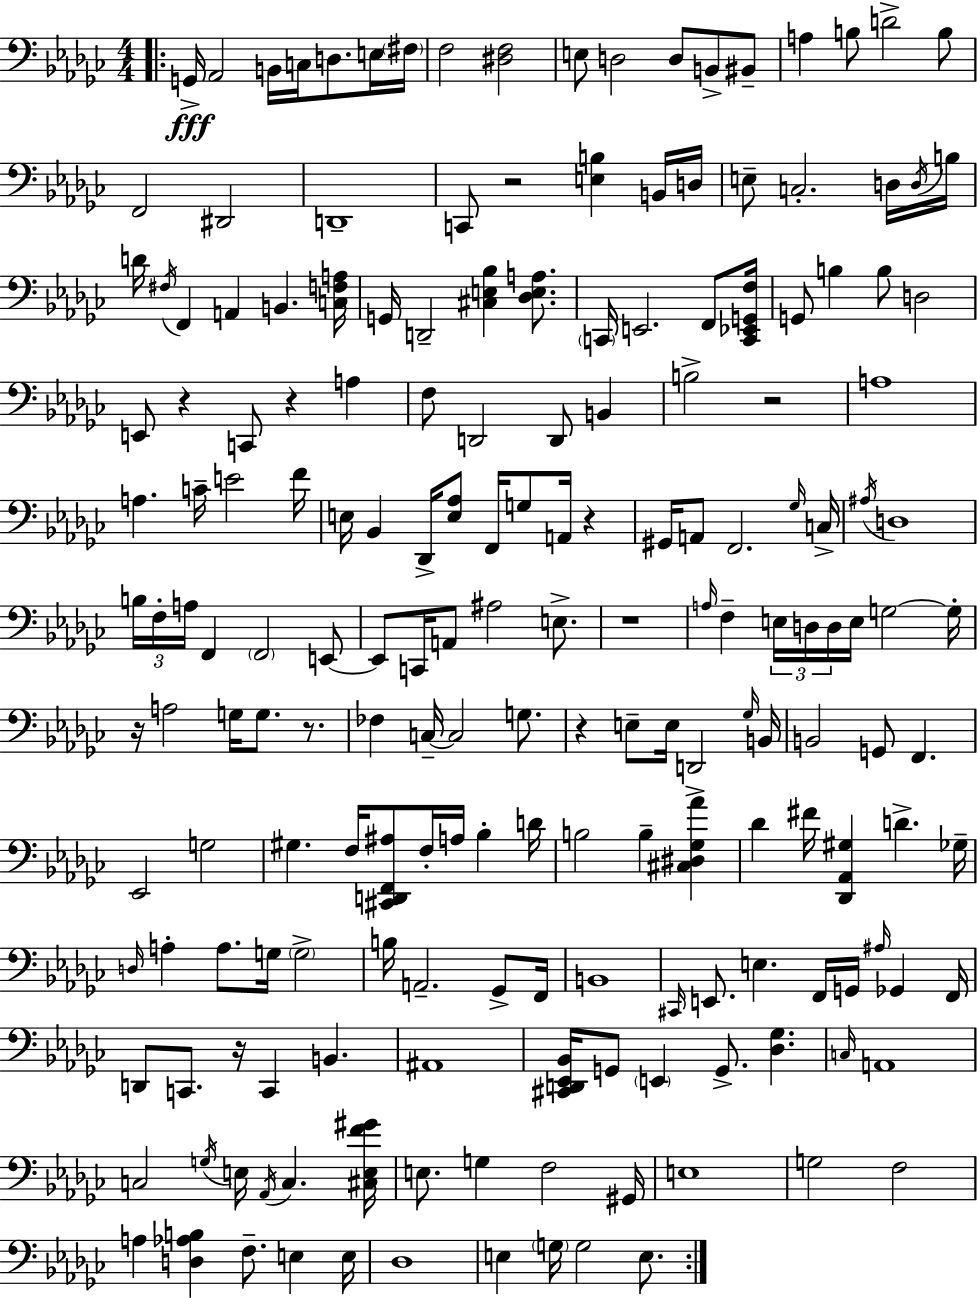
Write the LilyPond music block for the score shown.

{
  \clef bass
  \numericTimeSignature
  \time 4/4
  \key ees \minor
  \repeat volta 2 { \bar ".|:" g,16->\fff aes,2 b,16 c16 d8. e16 \parenthesize fis16 | f2 <dis f>2 | e8 d2 d8 b,8-> bis,8-- | a4 b8 d'2-> b8 | \break f,2 dis,2 | d,1-- | c,8 r2 <e b>4 b,16 d16 | e8-- c2.-. d16 \acciaccatura { d16 } b16 | \break d'16 \acciaccatura { fis16 } f,4 a,4 b,4. <c f a>16 | g,16 d,2-- <cis e bes>4 <des e a>8. | \parenthesize c,16 e,2. f,8 <c, ees, g, f>16 | g,8 b4 b8 d2 | \break e,8 r4 c,8 r4 a4 | f8 d,2 d,8 b,4 | b2-> r2 | a1 | \break a4. c'16-- e'2 f'16 | e16 bes,4 des,16-> <e aes>8 f,16 g8 a,16 r4 | gis,16 a,8 f,2. \grace { ges16 } c16-> | \acciaccatura { ais16 } d1 | \break \tuplet 3/2 { b16 f16-. a16 } f,4 \parenthesize f,2 e,8~ | e,8 c,16 a,8 ais2 e8.-> | r1 | \grace { a16 } f4-- \tuplet 3/2 { e16 d16 d16 } e16 g2~ g16-. | \break r16 a2 g16 g8. r8. | fes4 c16--~ c2 g8. | r4 e8-- e16 d,2-> \grace { ges16 } b,16 | b,2 g,8 f,4. | \break ees,2 g2 | gis4. f16 <cis, d, f, ais>8 f16-. a16 bes4-. d'16 | b2 b4-- <cis dis ges aes'>4 | des'4 fis'16 <des, aes, gis>4 d'4.-> ges16-- | \break \grace { d16 } a4-. a8. g16 \parenthesize g2-> | b16 a,2.-- ges,8-> f,16 | b,1 | \grace { cis,16 } e,8. e4. f,16 g,16 \grace { ais16 } ges,4 f,16 | \break d,8 c,8. r16 c,4 b,4. | ais,1 | <cis, d, ees, bes,>16 g,8 \parenthesize e,4 g,8.-> <des ges>4. | \grace { c16 } a,1 | \break c2 \acciaccatura { g16 } e16 \acciaccatura { aes,16 } c4. <cis e f' gis'>16 | e8. g4 f2 gis,16 | e1 | g2 f2 | \break a4 <d aes b>4 f8.-- e4 e16 | des1 | e4 \parenthesize g16 g2 e8. | }
}